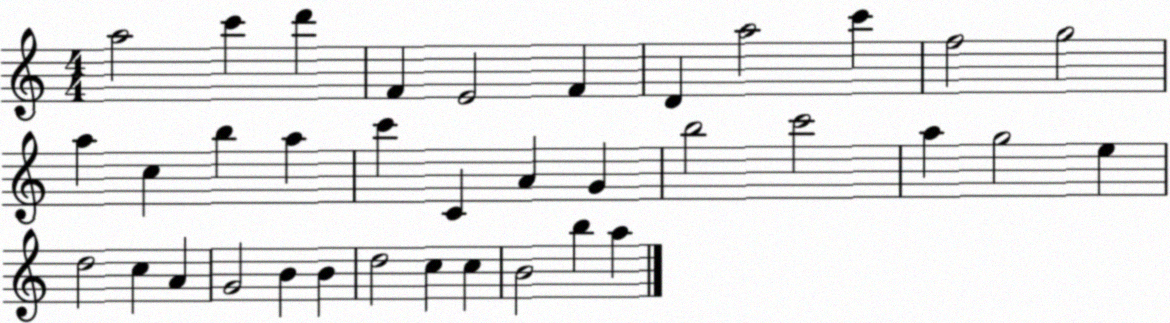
X:1
T:
M:4/4
L:1/8
K:C
a4 c'2 d'2 | F2 E4 F2 | D2 a4 c'2 | f4 g4 |
a2 c2 b2 a2 | c'2 C2 A2 G2 | b4 c'4 | a2 g4 e2 |
d4 c2 A2 | G4 B2 B2 | d4 c2 c2 | B4 b2 a2 |]